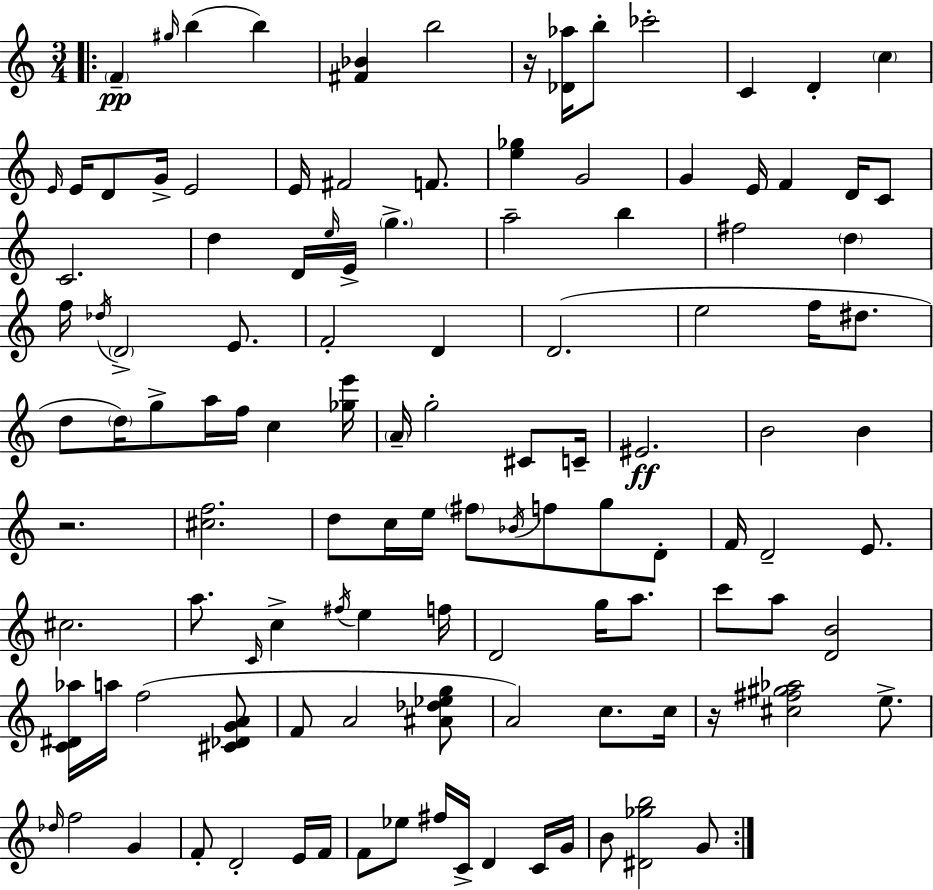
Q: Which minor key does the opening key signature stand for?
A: A minor